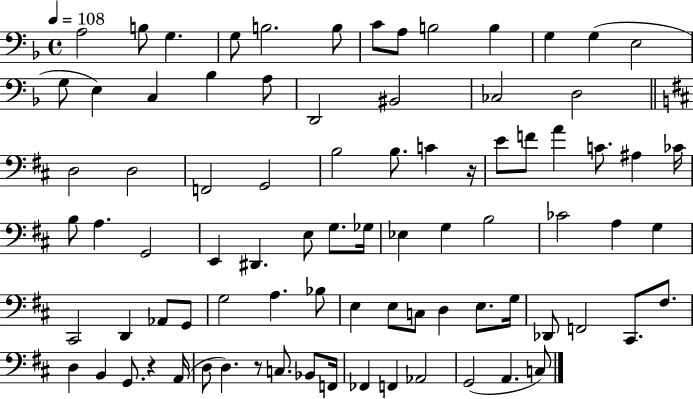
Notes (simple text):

A3/h B3/e G3/q. G3/e B3/h. B3/e C4/e A3/e B3/h B3/q G3/q G3/q E3/h G3/e E3/q C3/q Bb3/q A3/e D2/h B#2/h Cb3/h D3/h D3/h D3/h F2/h G2/h B3/h B3/e. C4/q R/s E4/e F4/e A4/q C4/e. A#3/q Cb4/s B3/e A3/q. G2/h E2/q D#2/q. E3/e G3/e. Gb3/s Eb3/q G3/q B3/h Cb4/h A3/q G3/q C#2/h D2/q Ab2/e G2/e G3/h A3/q. Bb3/e E3/q E3/e C3/e D3/q E3/e. G3/s Db2/e F2/h C#2/e. F#3/e. D3/q B2/q G2/e. R/q A2/s D3/e D3/q. R/e C3/e. Bb2/e F2/s Fb2/q F2/q Ab2/h G2/h A2/q. C3/e